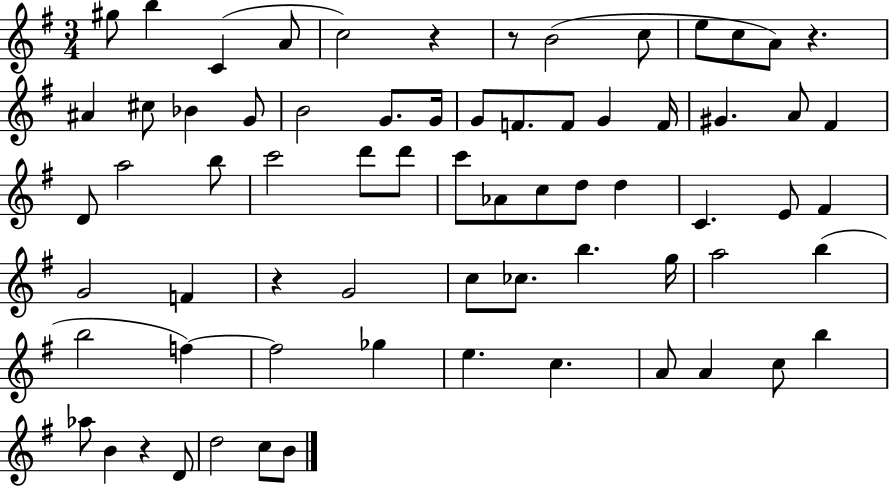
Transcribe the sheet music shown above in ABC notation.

X:1
T:
M:3/4
L:1/8
K:G
^g b2 (C2 A | c4) z2 | z (B4 c | e c A) z3 |
^A2 ^c _B2 G | B4 G3/2 G/2 | G =F3/2 =F G2 =F/2 | ^G3 A F2 |
D a4 b | c'4 d' d' | c' _A c d d2 | C3 E F2 |
G4 =F2 | z2 G4 | c _c3/2 b3 g/2 | a4 (b2 |
b4 =f2-) | =f4 _g2 | e3 c3 | A A2 c b2 |
_a B2 z2 D | d4 c B |]